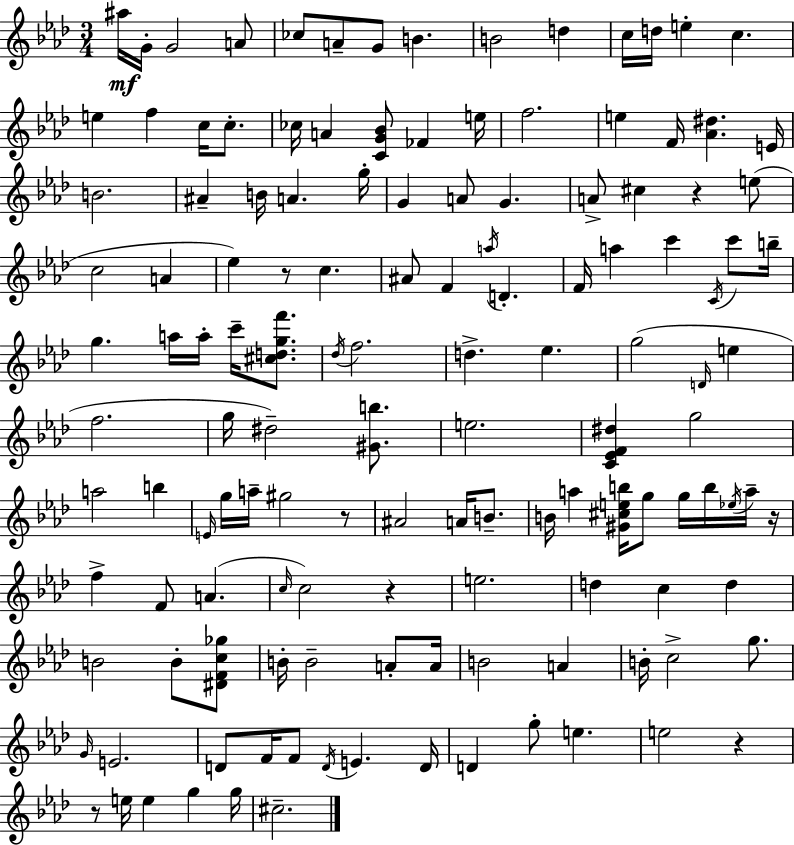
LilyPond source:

{
  \clef treble
  \numericTimeSignature
  \time 3/4
  \key aes \major
  ais''16\mf g'16-. g'2 a'8 | ces''8 a'8-- g'8 b'4. | b'2 d''4 | c''16 d''16 e''4-. c''4. | \break e''4 f''4 c''16 c''8.-. | ces''16 a'4 <c' g' bes'>8 fes'4 e''16 | f''2. | e''4 f'16 <aes' dis''>4. e'16 | \break b'2. | ais'4-- b'16 a'4. g''16-. | g'4 a'8 g'4. | a'8-> cis''4 r4 e''8( | \break c''2 a'4 | ees''4) r8 c''4. | ais'8 f'4 \acciaccatura { a''16 } d'4.-. | f'16 a''4 c'''4 \acciaccatura { c'16 } c'''8 b''16-- | \break g''4. a''16 a''16-. c'''16-- <cis'' d'' g'' f'''>8. | \acciaccatura { des''16 } f''2. | d''4.-> ees''4. | g''2( \grace { d'16 } e''4 | \break f''2. | g''16 dis''2--) <gis' b''>8. | e''2. | <c' ees' f' dis''>4 g''2 | \break a''2 b''4 | \grace { e'16 } g''16 a''16-- gis''2 r8 | ais'2 a'16 b'8.-- | b'16 a''4 <gis' cis'' e'' b''>16 g''8 g''16 b''16 \acciaccatura { ees''16 } a''16-- r16 | \break f''4-> f'8 a'4.( | \grace { c''16 } c''2) r4 | e''2. | d''4 c''4 d''4 | \break b'2 b'8-. <dis' f' c'' ges''>8 | b'16-. b'2-- a'8-. a'16 | b'2 a'4 | b'16-. c''2-> g''8. | \break \grace { g'16 } e'2. | d'8 f'16 f'8 \acciaccatura { d'16 } e'4. d'16 | d'4 g''8-. e''4. | e''2 r4 | \break r8 e''16 e''4 g''4 g''16 | cis''2.-- | \bar "|."
}